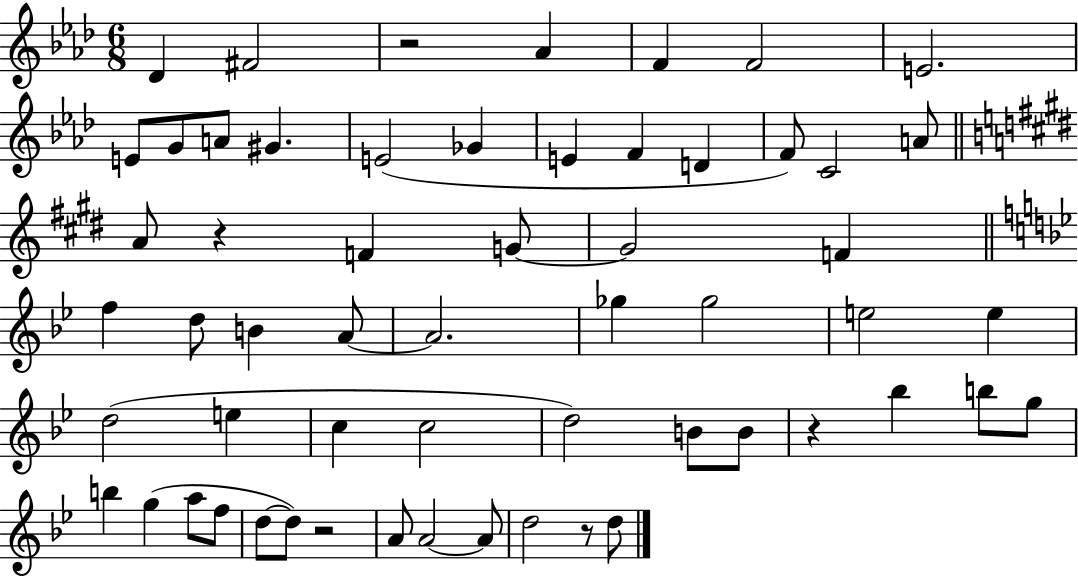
Db4/q F#4/h R/h Ab4/q F4/q F4/h E4/h. E4/e G4/e A4/e G#4/q. E4/h Gb4/q E4/q F4/q D4/q F4/e C4/h A4/e A4/e R/q F4/q G4/e G4/h F4/q F5/q D5/e B4/q A4/e A4/h. Gb5/q Gb5/h E5/h E5/q D5/h E5/q C5/q C5/h D5/h B4/e B4/e R/q Bb5/q B5/e G5/e B5/q G5/q A5/e F5/e D5/e D5/e R/h A4/e A4/h A4/e D5/h R/e D5/e